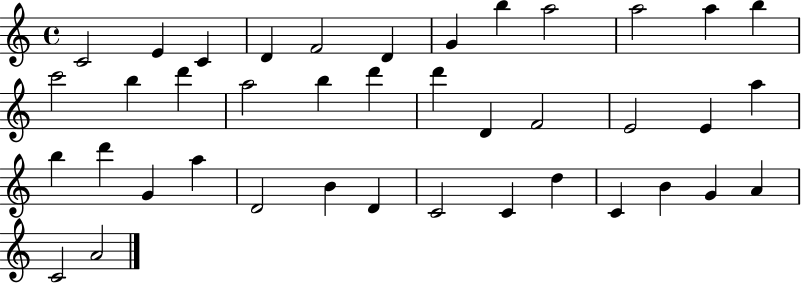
{
  \clef treble
  \time 4/4
  \defaultTimeSignature
  \key c \major
  c'2 e'4 c'4 | d'4 f'2 d'4 | g'4 b''4 a''2 | a''2 a''4 b''4 | \break c'''2 b''4 d'''4 | a''2 b''4 d'''4 | d'''4 d'4 f'2 | e'2 e'4 a''4 | \break b''4 d'''4 g'4 a''4 | d'2 b'4 d'4 | c'2 c'4 d''4 | c'4 b'4 g'4 a'4 | \break c'2 a'2 | \bar "|."
}